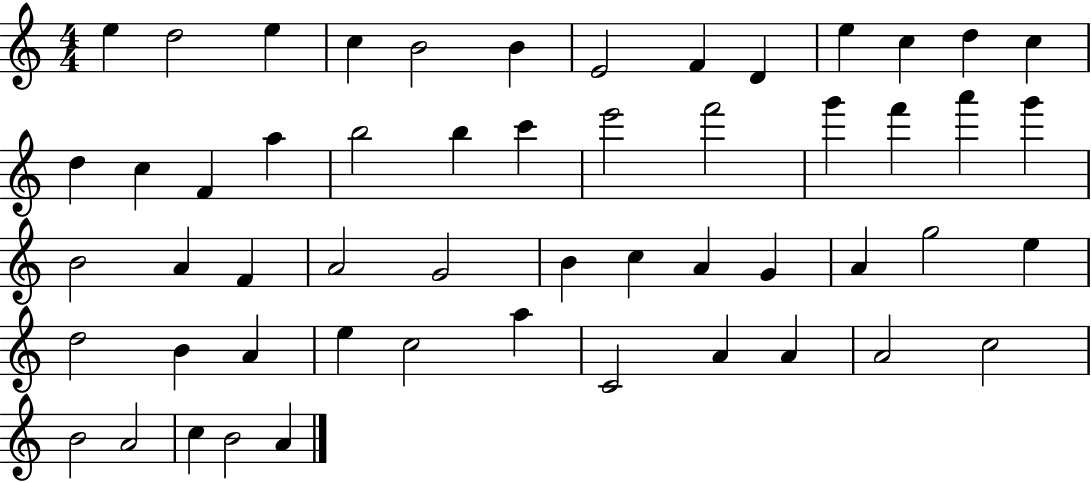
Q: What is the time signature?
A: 4/4